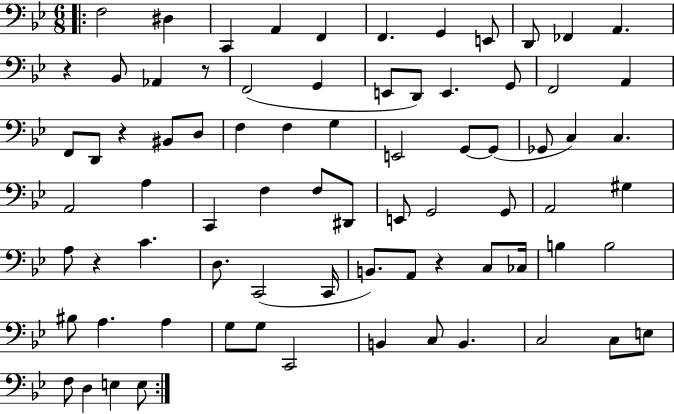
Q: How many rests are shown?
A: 5